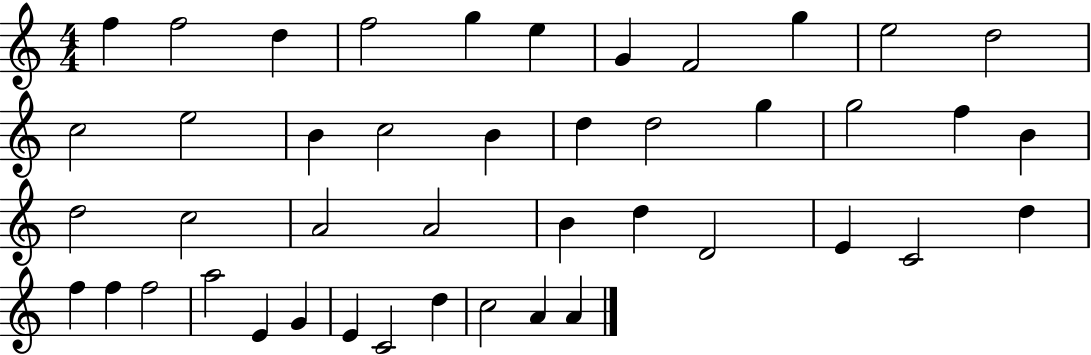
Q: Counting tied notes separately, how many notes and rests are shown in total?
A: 44